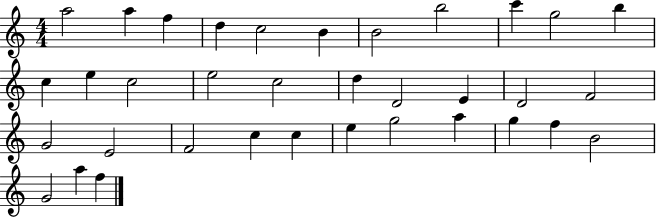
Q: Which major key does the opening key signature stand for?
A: C major